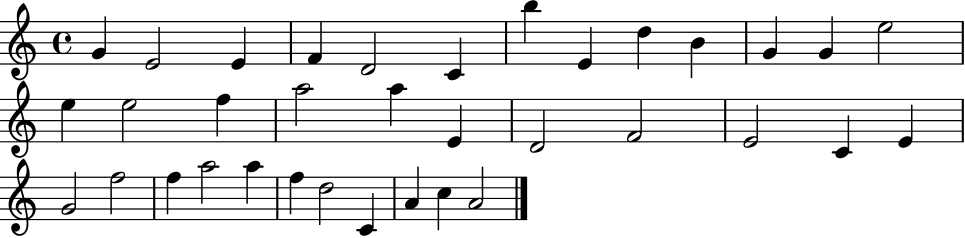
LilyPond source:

{
  \clef treble
  \time 4/4
  \defaultTimeSignature
  \key c \major
  g'4 e'2 e'4 | f'4 d'2 c'4 | b''4 e'4 d''4 b'4 | g'4 g'4 e''2 | \break e''4 e''2 f''4 | a''2 a''4 e'4 | d'2 f'2 | e'2 c'4 e'4 | \break g'2 f''2 | f''4 a''2 a''4 | f''4 d''2 c'4 | a'4 c''4 a'2 | \break \bar "|."
}